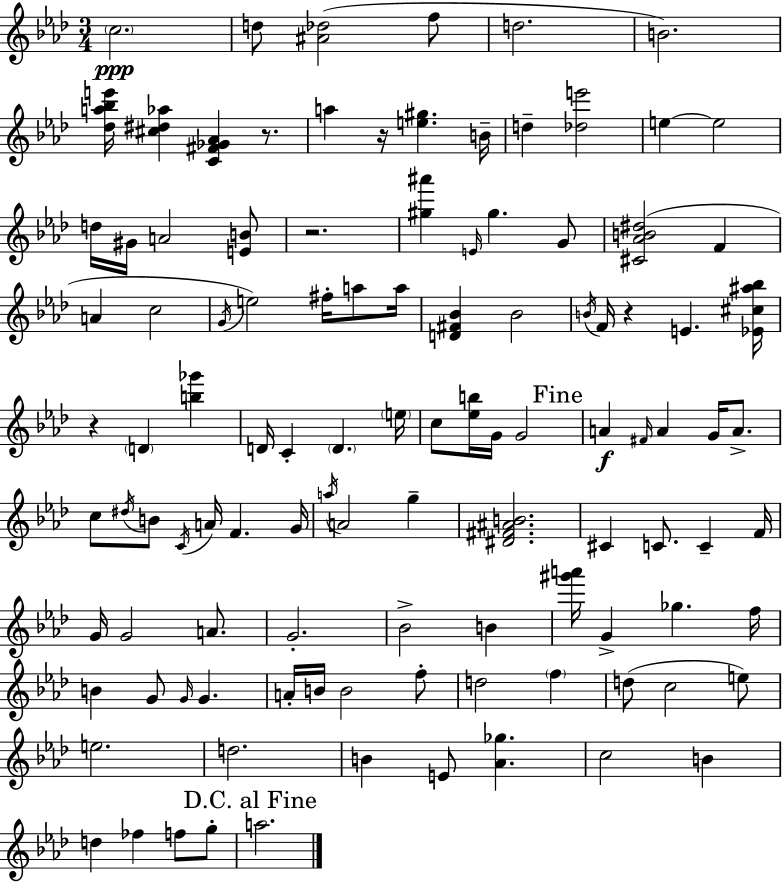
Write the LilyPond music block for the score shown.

{
  \clef treble
  \numericTimeSignature
  \time 3/4
  \key f \minor
  \parenthesize c''2.\ppp | d''8 <ais' des''>2( f''8 | d''2. | b'2.) | \break <des'' a'' bes'' e'''>16 <cis'' dis'' aes''>4 <c' fis' ges' aes'>4 r8. | a''4 r16 <e'' gis''>4. b'16-- | d''4-- <des'' e'''>2 | e''4~ e''2 | \break d''16 gis'16 a'2 <e' b'>8 | r2. | <gis'' ais'''>4 \grace { e'16 } gis''4. g'8 | <cis' aes' b' dis''>2( f'4 | \break a'4 c''2 | \acciaccatura { g'16 }) e''2 fis''16-. a''8 a''16 | <d' fis' bes'>4 bes'2 | \acciaccatura { b'16 } f'16 r4 e'4. <ees' cis'' ais'' bes''>16 | \break r4 \parenthesize d'4 <b'' ges'''>4 | d'16 c'4-. \parenthesize d'4. \parenthesize e''16 | c''8 <ees'' b''>16 g'16 g'2 | \once \override Score.RehearsalMark.break-visibility = #begin-of-line-invisible \once \override Score.RehearsalMark.self-alignment-X = #RIGHT \mark "Fine" a'4\f \grace { fis'16 } a'4 g'16 a'8.-> | \break c''8 \acciaccatura { dis''16 } b'8 \acciaccatura { c'16 } a'16 f'4. g'16 | \acciaccatura { a''16 } a'2 g''4-- | <dis' fis' ais' b'>2. | cis'4 c'8. c'4-- f'16 | \break g'16 g'2 a'8. | g'2.-. | bes'2-> b'4 | <gis''' a'''>16 g'4-> ges''4. f''16 | \break b'4 g'8 \grace { g'16 } g'4. | a'16-. b'16 b'2 f''8-. | d''2 \parenthesize f''4 | d''8( c''2 e''8) | \break e''2. | d''2. | b'4 e'8 <aes' ges''>4. | c''2 b'4 | \break d''4 fes''4 f''8 g''8-. | a''2. | \once \override Score.RehearsalMark.break-visibility = #begin-of-line-invisible \once \override Score.RehearsalMark.self-alignment-X = #RIGHT \mark "D.C. al Fine" \bar "|."
}